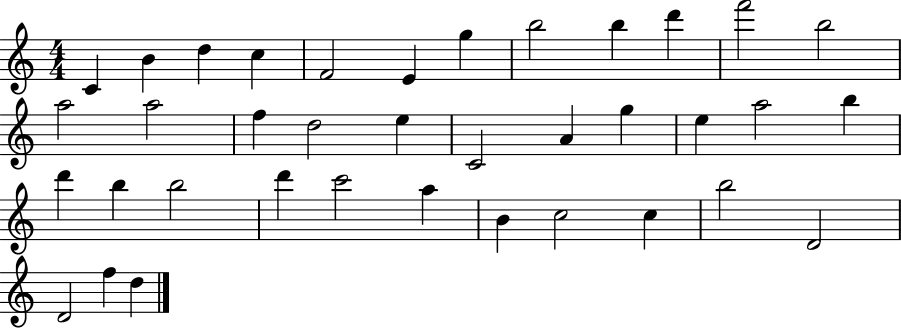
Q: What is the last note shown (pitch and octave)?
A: D5